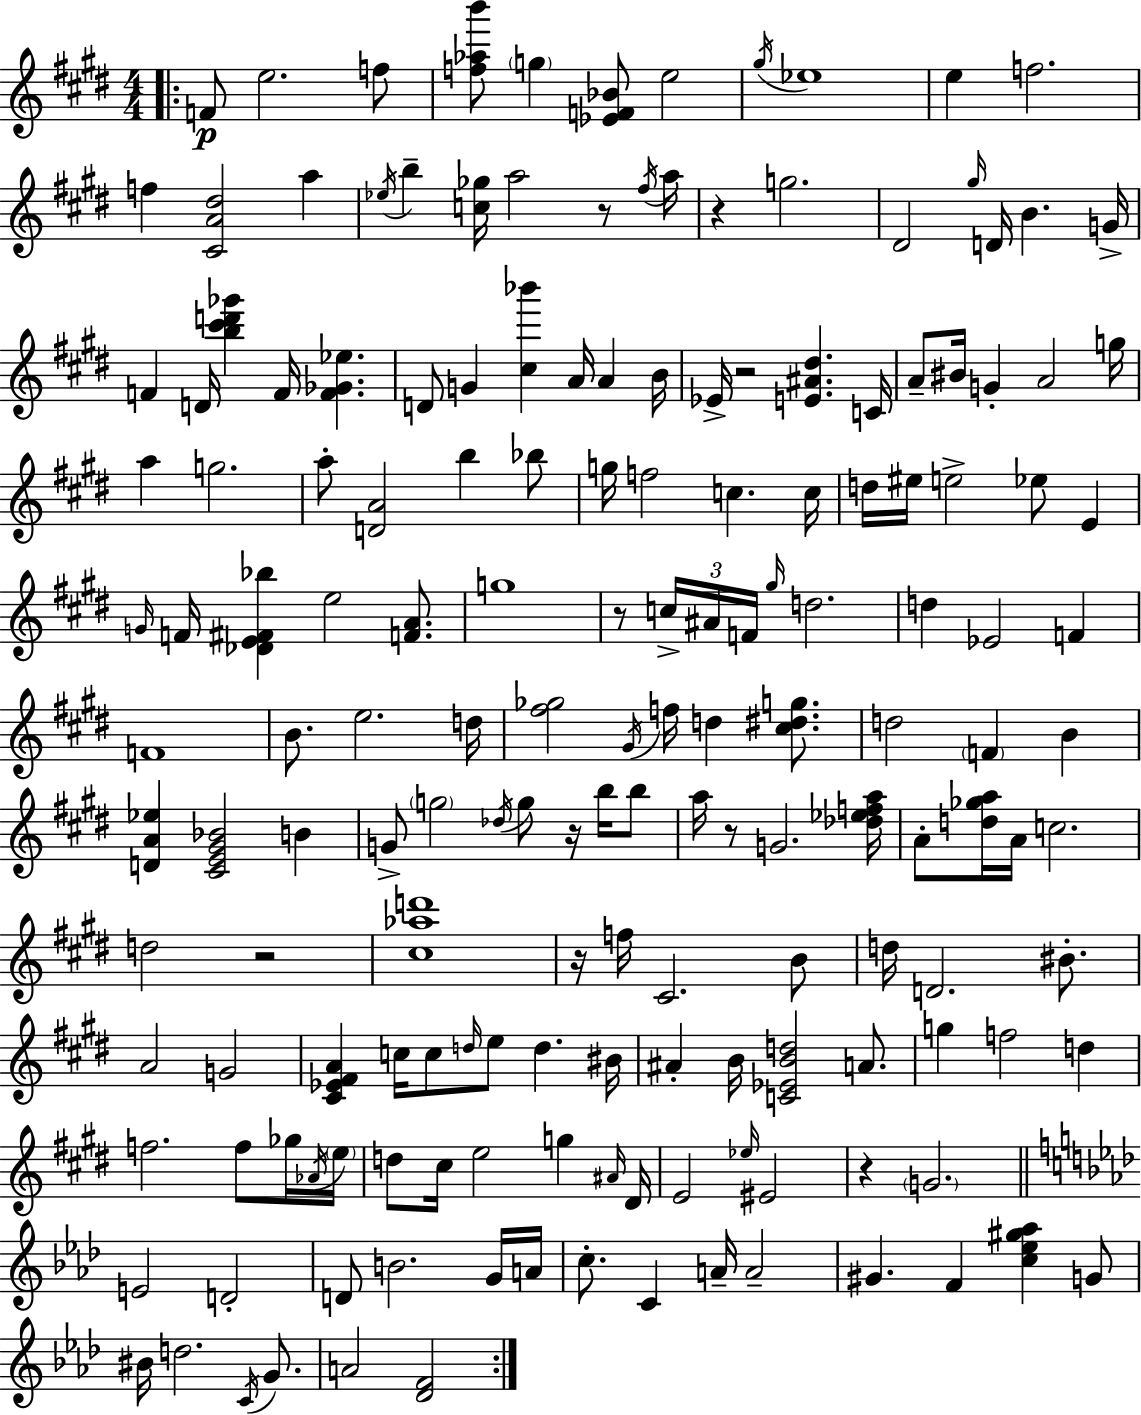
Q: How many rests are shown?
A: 9